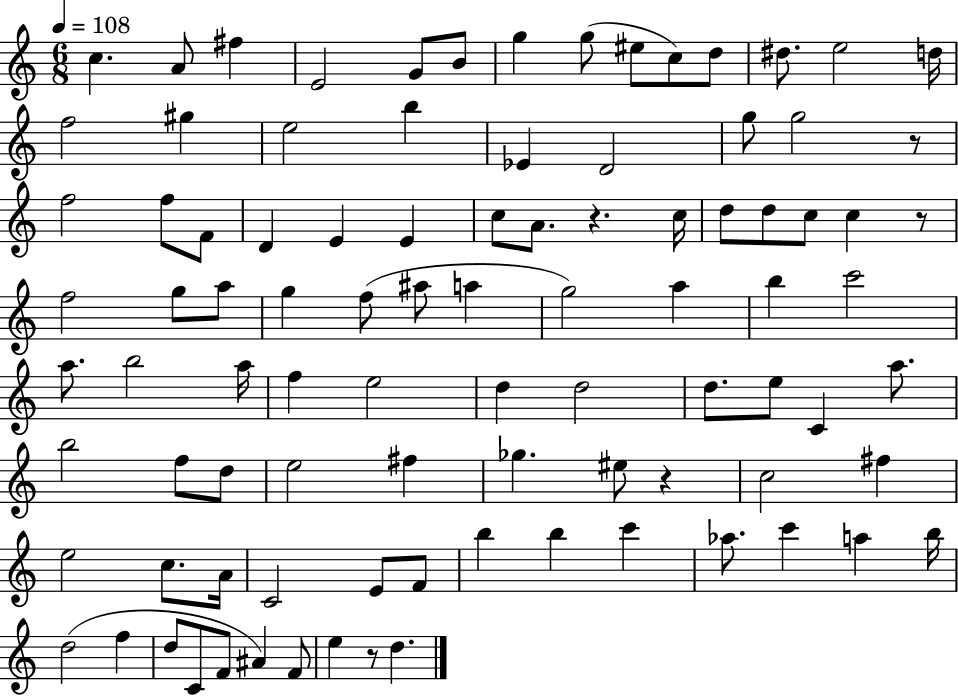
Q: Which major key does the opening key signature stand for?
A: C major